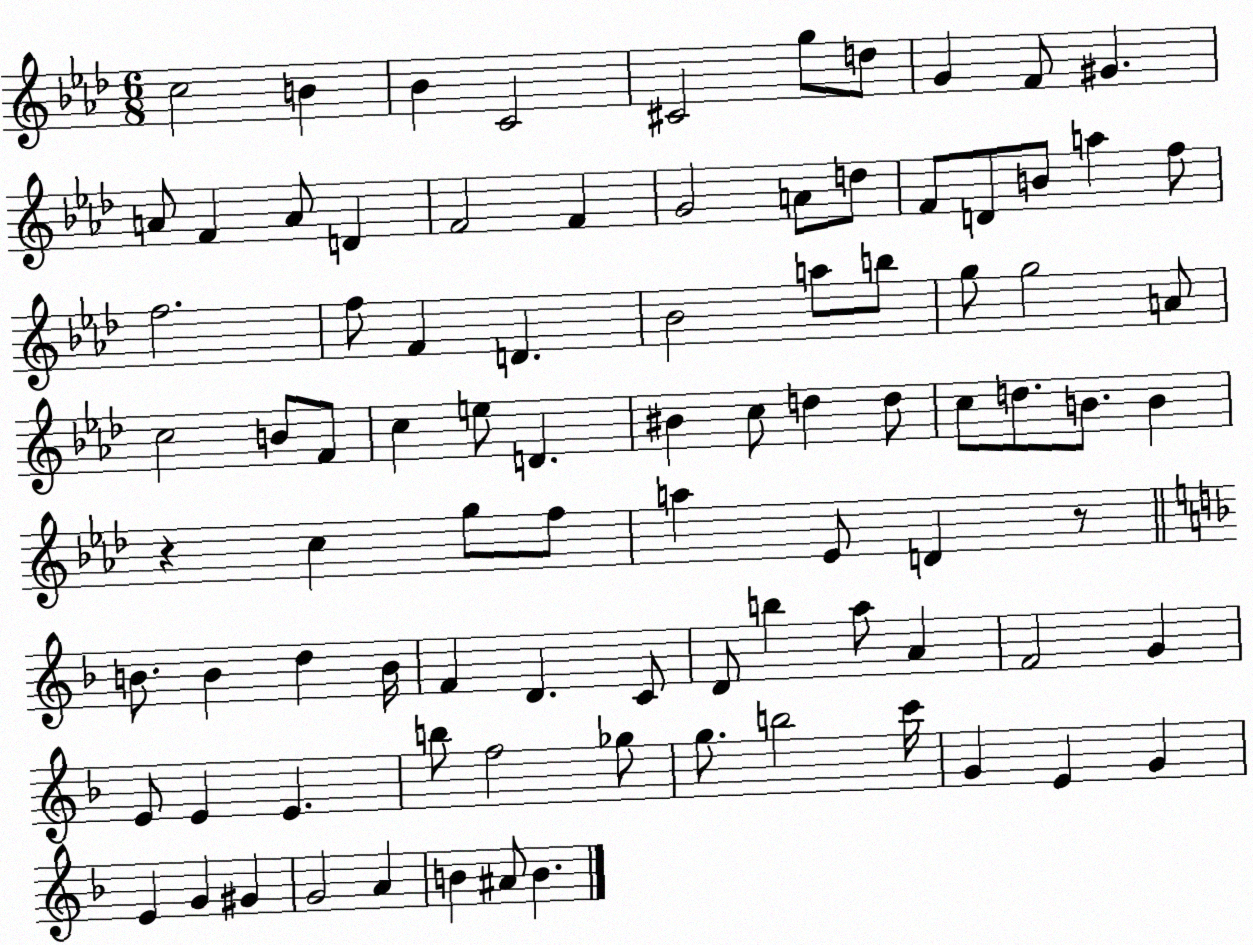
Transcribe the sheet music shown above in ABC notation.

X:1
T:
M:6/8
L:1/8
K:Ab
c4 =B2 | B2 C4 | ^C4 g =d | G2 F ^G3 |
=A F2 =A =D2 | F4 F2 | G4 =A =d | F =D =B =a2 f |
f6 | f F2 =D3 | B4 =a =b | g g4 =A |
c4 =B F | c2 =e =D3 | ^B2 c =d2 =d | c =d3/2 =B3/2 =B2 |
z2 c2 g f | =a2 E =D2 z ||
K:F
=B3/2 =B2 d2 =B/2 | F2 D3 C | D =b2 a A2 | F4 G2 |
E E2 E3 | =b f4 _g | g3/2 =b4 c'/2 | G2 E2 G2 |
E2 G2 ^G2 | G4 A2 | =B2 ^A =B3 |]